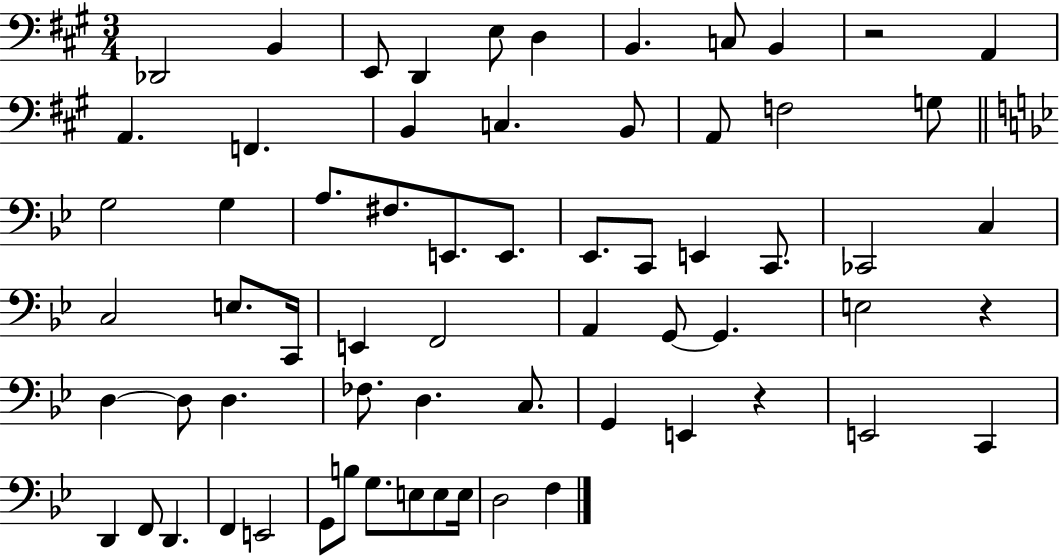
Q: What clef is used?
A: bass